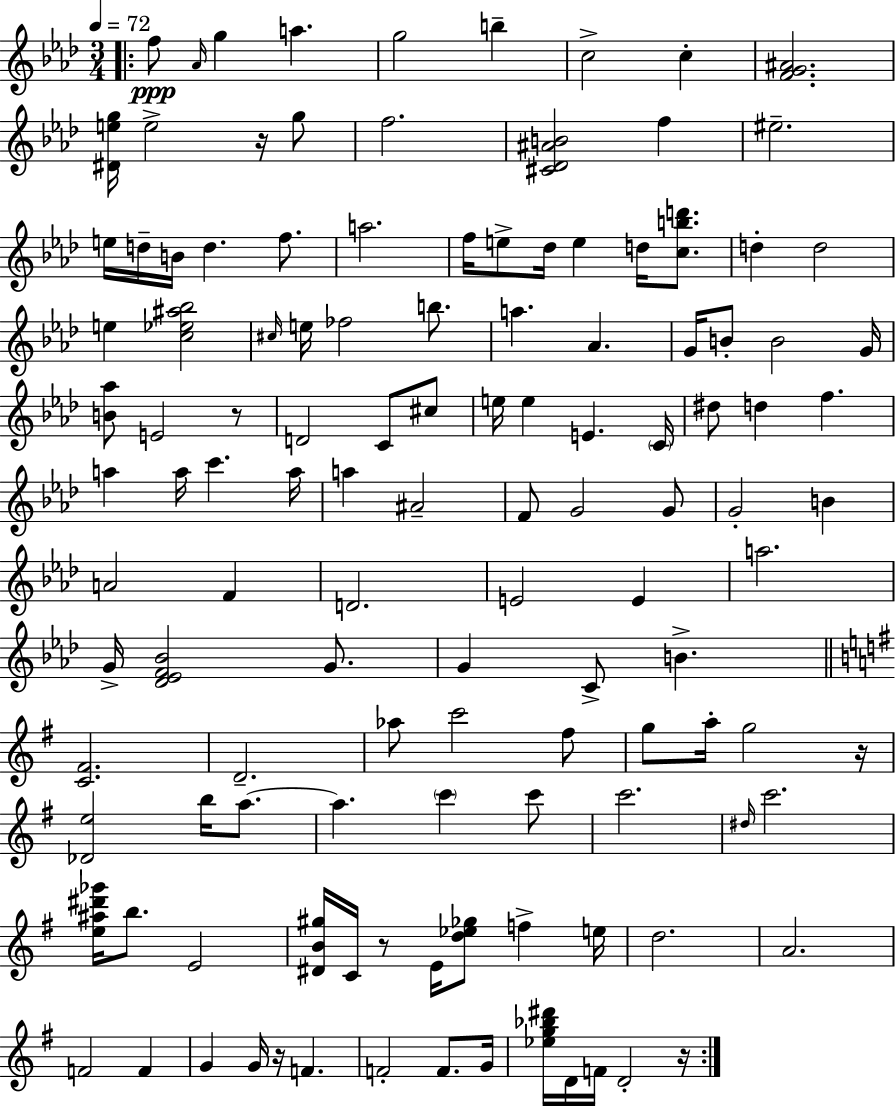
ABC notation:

X:1
T:
M:3/4
L:1/8
Q:1/4=72
K:Ab
|: !ppp!f {A/2} g2 =a3 | g4 !tenuto!=b2 | !accent!c4 .c2 | [FG^A]6 |
[^D=eg]/2 !accent!=e4 z/2 g | f6 | [^CD^A=B]4 f2 | !tenuto!^e6 |
=e/2 !tenuto!=d/2 =B/2 =d3 f3/2 | =a6 | f/2 !accent!=e d/2 =e2 =d/2 [c=b=d']3/2 | .=d2 =d4 |
=e2 [c_e^ab]4 | {^c/2} =e/2 _f4 =b3/2 | =a3 _A3 | G/2 .=B =B4 G/2 |
[=Ba] =E4 z | =D4 C ^c | =e/2 =e2 =E3 C/2 | ^d =d2 f3 |
=a2 =a/2 c'3 =a/2 | =a2 !tenuto!^A4 | F G4 G | .G4 =B2 |
=A4 F2 | =D6 | =E4 =E2 | =a6 |
!accent!G/2 [DEFB]4 G3/2 | G2 !accent!C !accent!=B3 ||
K:G
[CF]6 | !tenuto!D6 | _a c'4 f | g .a/2 g4 z/2 |
[_De]4 b/2 a3/2- | a3 c'2 c' | c'6 | {^d/2} c'6 |
[e^a^d'_g']/2 b3/2 E4 | [^DB^g]/2 C/2 z E/2 [=d_e_g] !accent!=f2 =e/2 | d6 | A6 |
=F4 =F2 | G2 G/2 z/2 =F3 | .=F4 =F3/2 G/2 | [_eg_b^d']/2 =D/2 =F/2 .=D4 z/2 :|